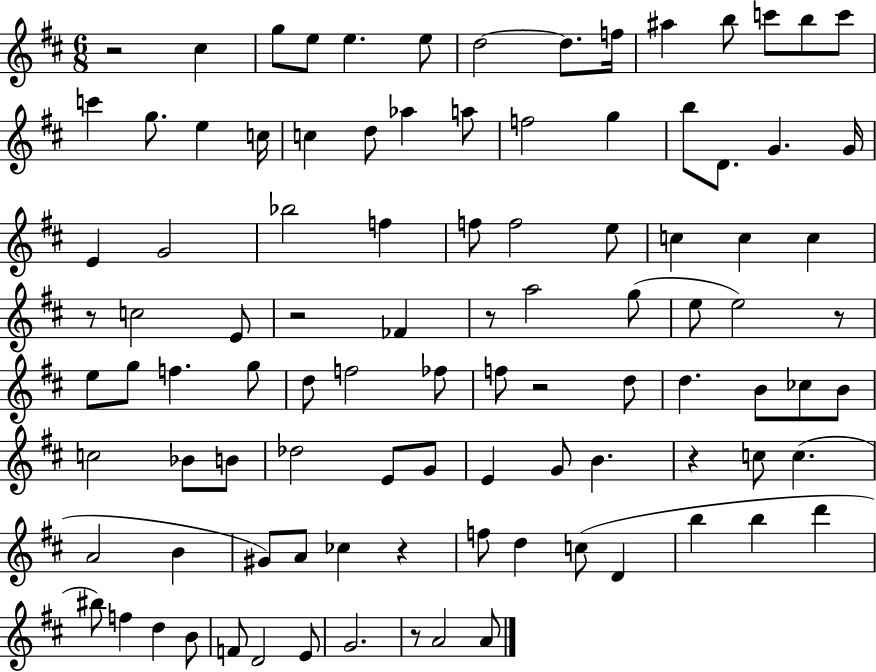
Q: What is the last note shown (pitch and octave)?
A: A4